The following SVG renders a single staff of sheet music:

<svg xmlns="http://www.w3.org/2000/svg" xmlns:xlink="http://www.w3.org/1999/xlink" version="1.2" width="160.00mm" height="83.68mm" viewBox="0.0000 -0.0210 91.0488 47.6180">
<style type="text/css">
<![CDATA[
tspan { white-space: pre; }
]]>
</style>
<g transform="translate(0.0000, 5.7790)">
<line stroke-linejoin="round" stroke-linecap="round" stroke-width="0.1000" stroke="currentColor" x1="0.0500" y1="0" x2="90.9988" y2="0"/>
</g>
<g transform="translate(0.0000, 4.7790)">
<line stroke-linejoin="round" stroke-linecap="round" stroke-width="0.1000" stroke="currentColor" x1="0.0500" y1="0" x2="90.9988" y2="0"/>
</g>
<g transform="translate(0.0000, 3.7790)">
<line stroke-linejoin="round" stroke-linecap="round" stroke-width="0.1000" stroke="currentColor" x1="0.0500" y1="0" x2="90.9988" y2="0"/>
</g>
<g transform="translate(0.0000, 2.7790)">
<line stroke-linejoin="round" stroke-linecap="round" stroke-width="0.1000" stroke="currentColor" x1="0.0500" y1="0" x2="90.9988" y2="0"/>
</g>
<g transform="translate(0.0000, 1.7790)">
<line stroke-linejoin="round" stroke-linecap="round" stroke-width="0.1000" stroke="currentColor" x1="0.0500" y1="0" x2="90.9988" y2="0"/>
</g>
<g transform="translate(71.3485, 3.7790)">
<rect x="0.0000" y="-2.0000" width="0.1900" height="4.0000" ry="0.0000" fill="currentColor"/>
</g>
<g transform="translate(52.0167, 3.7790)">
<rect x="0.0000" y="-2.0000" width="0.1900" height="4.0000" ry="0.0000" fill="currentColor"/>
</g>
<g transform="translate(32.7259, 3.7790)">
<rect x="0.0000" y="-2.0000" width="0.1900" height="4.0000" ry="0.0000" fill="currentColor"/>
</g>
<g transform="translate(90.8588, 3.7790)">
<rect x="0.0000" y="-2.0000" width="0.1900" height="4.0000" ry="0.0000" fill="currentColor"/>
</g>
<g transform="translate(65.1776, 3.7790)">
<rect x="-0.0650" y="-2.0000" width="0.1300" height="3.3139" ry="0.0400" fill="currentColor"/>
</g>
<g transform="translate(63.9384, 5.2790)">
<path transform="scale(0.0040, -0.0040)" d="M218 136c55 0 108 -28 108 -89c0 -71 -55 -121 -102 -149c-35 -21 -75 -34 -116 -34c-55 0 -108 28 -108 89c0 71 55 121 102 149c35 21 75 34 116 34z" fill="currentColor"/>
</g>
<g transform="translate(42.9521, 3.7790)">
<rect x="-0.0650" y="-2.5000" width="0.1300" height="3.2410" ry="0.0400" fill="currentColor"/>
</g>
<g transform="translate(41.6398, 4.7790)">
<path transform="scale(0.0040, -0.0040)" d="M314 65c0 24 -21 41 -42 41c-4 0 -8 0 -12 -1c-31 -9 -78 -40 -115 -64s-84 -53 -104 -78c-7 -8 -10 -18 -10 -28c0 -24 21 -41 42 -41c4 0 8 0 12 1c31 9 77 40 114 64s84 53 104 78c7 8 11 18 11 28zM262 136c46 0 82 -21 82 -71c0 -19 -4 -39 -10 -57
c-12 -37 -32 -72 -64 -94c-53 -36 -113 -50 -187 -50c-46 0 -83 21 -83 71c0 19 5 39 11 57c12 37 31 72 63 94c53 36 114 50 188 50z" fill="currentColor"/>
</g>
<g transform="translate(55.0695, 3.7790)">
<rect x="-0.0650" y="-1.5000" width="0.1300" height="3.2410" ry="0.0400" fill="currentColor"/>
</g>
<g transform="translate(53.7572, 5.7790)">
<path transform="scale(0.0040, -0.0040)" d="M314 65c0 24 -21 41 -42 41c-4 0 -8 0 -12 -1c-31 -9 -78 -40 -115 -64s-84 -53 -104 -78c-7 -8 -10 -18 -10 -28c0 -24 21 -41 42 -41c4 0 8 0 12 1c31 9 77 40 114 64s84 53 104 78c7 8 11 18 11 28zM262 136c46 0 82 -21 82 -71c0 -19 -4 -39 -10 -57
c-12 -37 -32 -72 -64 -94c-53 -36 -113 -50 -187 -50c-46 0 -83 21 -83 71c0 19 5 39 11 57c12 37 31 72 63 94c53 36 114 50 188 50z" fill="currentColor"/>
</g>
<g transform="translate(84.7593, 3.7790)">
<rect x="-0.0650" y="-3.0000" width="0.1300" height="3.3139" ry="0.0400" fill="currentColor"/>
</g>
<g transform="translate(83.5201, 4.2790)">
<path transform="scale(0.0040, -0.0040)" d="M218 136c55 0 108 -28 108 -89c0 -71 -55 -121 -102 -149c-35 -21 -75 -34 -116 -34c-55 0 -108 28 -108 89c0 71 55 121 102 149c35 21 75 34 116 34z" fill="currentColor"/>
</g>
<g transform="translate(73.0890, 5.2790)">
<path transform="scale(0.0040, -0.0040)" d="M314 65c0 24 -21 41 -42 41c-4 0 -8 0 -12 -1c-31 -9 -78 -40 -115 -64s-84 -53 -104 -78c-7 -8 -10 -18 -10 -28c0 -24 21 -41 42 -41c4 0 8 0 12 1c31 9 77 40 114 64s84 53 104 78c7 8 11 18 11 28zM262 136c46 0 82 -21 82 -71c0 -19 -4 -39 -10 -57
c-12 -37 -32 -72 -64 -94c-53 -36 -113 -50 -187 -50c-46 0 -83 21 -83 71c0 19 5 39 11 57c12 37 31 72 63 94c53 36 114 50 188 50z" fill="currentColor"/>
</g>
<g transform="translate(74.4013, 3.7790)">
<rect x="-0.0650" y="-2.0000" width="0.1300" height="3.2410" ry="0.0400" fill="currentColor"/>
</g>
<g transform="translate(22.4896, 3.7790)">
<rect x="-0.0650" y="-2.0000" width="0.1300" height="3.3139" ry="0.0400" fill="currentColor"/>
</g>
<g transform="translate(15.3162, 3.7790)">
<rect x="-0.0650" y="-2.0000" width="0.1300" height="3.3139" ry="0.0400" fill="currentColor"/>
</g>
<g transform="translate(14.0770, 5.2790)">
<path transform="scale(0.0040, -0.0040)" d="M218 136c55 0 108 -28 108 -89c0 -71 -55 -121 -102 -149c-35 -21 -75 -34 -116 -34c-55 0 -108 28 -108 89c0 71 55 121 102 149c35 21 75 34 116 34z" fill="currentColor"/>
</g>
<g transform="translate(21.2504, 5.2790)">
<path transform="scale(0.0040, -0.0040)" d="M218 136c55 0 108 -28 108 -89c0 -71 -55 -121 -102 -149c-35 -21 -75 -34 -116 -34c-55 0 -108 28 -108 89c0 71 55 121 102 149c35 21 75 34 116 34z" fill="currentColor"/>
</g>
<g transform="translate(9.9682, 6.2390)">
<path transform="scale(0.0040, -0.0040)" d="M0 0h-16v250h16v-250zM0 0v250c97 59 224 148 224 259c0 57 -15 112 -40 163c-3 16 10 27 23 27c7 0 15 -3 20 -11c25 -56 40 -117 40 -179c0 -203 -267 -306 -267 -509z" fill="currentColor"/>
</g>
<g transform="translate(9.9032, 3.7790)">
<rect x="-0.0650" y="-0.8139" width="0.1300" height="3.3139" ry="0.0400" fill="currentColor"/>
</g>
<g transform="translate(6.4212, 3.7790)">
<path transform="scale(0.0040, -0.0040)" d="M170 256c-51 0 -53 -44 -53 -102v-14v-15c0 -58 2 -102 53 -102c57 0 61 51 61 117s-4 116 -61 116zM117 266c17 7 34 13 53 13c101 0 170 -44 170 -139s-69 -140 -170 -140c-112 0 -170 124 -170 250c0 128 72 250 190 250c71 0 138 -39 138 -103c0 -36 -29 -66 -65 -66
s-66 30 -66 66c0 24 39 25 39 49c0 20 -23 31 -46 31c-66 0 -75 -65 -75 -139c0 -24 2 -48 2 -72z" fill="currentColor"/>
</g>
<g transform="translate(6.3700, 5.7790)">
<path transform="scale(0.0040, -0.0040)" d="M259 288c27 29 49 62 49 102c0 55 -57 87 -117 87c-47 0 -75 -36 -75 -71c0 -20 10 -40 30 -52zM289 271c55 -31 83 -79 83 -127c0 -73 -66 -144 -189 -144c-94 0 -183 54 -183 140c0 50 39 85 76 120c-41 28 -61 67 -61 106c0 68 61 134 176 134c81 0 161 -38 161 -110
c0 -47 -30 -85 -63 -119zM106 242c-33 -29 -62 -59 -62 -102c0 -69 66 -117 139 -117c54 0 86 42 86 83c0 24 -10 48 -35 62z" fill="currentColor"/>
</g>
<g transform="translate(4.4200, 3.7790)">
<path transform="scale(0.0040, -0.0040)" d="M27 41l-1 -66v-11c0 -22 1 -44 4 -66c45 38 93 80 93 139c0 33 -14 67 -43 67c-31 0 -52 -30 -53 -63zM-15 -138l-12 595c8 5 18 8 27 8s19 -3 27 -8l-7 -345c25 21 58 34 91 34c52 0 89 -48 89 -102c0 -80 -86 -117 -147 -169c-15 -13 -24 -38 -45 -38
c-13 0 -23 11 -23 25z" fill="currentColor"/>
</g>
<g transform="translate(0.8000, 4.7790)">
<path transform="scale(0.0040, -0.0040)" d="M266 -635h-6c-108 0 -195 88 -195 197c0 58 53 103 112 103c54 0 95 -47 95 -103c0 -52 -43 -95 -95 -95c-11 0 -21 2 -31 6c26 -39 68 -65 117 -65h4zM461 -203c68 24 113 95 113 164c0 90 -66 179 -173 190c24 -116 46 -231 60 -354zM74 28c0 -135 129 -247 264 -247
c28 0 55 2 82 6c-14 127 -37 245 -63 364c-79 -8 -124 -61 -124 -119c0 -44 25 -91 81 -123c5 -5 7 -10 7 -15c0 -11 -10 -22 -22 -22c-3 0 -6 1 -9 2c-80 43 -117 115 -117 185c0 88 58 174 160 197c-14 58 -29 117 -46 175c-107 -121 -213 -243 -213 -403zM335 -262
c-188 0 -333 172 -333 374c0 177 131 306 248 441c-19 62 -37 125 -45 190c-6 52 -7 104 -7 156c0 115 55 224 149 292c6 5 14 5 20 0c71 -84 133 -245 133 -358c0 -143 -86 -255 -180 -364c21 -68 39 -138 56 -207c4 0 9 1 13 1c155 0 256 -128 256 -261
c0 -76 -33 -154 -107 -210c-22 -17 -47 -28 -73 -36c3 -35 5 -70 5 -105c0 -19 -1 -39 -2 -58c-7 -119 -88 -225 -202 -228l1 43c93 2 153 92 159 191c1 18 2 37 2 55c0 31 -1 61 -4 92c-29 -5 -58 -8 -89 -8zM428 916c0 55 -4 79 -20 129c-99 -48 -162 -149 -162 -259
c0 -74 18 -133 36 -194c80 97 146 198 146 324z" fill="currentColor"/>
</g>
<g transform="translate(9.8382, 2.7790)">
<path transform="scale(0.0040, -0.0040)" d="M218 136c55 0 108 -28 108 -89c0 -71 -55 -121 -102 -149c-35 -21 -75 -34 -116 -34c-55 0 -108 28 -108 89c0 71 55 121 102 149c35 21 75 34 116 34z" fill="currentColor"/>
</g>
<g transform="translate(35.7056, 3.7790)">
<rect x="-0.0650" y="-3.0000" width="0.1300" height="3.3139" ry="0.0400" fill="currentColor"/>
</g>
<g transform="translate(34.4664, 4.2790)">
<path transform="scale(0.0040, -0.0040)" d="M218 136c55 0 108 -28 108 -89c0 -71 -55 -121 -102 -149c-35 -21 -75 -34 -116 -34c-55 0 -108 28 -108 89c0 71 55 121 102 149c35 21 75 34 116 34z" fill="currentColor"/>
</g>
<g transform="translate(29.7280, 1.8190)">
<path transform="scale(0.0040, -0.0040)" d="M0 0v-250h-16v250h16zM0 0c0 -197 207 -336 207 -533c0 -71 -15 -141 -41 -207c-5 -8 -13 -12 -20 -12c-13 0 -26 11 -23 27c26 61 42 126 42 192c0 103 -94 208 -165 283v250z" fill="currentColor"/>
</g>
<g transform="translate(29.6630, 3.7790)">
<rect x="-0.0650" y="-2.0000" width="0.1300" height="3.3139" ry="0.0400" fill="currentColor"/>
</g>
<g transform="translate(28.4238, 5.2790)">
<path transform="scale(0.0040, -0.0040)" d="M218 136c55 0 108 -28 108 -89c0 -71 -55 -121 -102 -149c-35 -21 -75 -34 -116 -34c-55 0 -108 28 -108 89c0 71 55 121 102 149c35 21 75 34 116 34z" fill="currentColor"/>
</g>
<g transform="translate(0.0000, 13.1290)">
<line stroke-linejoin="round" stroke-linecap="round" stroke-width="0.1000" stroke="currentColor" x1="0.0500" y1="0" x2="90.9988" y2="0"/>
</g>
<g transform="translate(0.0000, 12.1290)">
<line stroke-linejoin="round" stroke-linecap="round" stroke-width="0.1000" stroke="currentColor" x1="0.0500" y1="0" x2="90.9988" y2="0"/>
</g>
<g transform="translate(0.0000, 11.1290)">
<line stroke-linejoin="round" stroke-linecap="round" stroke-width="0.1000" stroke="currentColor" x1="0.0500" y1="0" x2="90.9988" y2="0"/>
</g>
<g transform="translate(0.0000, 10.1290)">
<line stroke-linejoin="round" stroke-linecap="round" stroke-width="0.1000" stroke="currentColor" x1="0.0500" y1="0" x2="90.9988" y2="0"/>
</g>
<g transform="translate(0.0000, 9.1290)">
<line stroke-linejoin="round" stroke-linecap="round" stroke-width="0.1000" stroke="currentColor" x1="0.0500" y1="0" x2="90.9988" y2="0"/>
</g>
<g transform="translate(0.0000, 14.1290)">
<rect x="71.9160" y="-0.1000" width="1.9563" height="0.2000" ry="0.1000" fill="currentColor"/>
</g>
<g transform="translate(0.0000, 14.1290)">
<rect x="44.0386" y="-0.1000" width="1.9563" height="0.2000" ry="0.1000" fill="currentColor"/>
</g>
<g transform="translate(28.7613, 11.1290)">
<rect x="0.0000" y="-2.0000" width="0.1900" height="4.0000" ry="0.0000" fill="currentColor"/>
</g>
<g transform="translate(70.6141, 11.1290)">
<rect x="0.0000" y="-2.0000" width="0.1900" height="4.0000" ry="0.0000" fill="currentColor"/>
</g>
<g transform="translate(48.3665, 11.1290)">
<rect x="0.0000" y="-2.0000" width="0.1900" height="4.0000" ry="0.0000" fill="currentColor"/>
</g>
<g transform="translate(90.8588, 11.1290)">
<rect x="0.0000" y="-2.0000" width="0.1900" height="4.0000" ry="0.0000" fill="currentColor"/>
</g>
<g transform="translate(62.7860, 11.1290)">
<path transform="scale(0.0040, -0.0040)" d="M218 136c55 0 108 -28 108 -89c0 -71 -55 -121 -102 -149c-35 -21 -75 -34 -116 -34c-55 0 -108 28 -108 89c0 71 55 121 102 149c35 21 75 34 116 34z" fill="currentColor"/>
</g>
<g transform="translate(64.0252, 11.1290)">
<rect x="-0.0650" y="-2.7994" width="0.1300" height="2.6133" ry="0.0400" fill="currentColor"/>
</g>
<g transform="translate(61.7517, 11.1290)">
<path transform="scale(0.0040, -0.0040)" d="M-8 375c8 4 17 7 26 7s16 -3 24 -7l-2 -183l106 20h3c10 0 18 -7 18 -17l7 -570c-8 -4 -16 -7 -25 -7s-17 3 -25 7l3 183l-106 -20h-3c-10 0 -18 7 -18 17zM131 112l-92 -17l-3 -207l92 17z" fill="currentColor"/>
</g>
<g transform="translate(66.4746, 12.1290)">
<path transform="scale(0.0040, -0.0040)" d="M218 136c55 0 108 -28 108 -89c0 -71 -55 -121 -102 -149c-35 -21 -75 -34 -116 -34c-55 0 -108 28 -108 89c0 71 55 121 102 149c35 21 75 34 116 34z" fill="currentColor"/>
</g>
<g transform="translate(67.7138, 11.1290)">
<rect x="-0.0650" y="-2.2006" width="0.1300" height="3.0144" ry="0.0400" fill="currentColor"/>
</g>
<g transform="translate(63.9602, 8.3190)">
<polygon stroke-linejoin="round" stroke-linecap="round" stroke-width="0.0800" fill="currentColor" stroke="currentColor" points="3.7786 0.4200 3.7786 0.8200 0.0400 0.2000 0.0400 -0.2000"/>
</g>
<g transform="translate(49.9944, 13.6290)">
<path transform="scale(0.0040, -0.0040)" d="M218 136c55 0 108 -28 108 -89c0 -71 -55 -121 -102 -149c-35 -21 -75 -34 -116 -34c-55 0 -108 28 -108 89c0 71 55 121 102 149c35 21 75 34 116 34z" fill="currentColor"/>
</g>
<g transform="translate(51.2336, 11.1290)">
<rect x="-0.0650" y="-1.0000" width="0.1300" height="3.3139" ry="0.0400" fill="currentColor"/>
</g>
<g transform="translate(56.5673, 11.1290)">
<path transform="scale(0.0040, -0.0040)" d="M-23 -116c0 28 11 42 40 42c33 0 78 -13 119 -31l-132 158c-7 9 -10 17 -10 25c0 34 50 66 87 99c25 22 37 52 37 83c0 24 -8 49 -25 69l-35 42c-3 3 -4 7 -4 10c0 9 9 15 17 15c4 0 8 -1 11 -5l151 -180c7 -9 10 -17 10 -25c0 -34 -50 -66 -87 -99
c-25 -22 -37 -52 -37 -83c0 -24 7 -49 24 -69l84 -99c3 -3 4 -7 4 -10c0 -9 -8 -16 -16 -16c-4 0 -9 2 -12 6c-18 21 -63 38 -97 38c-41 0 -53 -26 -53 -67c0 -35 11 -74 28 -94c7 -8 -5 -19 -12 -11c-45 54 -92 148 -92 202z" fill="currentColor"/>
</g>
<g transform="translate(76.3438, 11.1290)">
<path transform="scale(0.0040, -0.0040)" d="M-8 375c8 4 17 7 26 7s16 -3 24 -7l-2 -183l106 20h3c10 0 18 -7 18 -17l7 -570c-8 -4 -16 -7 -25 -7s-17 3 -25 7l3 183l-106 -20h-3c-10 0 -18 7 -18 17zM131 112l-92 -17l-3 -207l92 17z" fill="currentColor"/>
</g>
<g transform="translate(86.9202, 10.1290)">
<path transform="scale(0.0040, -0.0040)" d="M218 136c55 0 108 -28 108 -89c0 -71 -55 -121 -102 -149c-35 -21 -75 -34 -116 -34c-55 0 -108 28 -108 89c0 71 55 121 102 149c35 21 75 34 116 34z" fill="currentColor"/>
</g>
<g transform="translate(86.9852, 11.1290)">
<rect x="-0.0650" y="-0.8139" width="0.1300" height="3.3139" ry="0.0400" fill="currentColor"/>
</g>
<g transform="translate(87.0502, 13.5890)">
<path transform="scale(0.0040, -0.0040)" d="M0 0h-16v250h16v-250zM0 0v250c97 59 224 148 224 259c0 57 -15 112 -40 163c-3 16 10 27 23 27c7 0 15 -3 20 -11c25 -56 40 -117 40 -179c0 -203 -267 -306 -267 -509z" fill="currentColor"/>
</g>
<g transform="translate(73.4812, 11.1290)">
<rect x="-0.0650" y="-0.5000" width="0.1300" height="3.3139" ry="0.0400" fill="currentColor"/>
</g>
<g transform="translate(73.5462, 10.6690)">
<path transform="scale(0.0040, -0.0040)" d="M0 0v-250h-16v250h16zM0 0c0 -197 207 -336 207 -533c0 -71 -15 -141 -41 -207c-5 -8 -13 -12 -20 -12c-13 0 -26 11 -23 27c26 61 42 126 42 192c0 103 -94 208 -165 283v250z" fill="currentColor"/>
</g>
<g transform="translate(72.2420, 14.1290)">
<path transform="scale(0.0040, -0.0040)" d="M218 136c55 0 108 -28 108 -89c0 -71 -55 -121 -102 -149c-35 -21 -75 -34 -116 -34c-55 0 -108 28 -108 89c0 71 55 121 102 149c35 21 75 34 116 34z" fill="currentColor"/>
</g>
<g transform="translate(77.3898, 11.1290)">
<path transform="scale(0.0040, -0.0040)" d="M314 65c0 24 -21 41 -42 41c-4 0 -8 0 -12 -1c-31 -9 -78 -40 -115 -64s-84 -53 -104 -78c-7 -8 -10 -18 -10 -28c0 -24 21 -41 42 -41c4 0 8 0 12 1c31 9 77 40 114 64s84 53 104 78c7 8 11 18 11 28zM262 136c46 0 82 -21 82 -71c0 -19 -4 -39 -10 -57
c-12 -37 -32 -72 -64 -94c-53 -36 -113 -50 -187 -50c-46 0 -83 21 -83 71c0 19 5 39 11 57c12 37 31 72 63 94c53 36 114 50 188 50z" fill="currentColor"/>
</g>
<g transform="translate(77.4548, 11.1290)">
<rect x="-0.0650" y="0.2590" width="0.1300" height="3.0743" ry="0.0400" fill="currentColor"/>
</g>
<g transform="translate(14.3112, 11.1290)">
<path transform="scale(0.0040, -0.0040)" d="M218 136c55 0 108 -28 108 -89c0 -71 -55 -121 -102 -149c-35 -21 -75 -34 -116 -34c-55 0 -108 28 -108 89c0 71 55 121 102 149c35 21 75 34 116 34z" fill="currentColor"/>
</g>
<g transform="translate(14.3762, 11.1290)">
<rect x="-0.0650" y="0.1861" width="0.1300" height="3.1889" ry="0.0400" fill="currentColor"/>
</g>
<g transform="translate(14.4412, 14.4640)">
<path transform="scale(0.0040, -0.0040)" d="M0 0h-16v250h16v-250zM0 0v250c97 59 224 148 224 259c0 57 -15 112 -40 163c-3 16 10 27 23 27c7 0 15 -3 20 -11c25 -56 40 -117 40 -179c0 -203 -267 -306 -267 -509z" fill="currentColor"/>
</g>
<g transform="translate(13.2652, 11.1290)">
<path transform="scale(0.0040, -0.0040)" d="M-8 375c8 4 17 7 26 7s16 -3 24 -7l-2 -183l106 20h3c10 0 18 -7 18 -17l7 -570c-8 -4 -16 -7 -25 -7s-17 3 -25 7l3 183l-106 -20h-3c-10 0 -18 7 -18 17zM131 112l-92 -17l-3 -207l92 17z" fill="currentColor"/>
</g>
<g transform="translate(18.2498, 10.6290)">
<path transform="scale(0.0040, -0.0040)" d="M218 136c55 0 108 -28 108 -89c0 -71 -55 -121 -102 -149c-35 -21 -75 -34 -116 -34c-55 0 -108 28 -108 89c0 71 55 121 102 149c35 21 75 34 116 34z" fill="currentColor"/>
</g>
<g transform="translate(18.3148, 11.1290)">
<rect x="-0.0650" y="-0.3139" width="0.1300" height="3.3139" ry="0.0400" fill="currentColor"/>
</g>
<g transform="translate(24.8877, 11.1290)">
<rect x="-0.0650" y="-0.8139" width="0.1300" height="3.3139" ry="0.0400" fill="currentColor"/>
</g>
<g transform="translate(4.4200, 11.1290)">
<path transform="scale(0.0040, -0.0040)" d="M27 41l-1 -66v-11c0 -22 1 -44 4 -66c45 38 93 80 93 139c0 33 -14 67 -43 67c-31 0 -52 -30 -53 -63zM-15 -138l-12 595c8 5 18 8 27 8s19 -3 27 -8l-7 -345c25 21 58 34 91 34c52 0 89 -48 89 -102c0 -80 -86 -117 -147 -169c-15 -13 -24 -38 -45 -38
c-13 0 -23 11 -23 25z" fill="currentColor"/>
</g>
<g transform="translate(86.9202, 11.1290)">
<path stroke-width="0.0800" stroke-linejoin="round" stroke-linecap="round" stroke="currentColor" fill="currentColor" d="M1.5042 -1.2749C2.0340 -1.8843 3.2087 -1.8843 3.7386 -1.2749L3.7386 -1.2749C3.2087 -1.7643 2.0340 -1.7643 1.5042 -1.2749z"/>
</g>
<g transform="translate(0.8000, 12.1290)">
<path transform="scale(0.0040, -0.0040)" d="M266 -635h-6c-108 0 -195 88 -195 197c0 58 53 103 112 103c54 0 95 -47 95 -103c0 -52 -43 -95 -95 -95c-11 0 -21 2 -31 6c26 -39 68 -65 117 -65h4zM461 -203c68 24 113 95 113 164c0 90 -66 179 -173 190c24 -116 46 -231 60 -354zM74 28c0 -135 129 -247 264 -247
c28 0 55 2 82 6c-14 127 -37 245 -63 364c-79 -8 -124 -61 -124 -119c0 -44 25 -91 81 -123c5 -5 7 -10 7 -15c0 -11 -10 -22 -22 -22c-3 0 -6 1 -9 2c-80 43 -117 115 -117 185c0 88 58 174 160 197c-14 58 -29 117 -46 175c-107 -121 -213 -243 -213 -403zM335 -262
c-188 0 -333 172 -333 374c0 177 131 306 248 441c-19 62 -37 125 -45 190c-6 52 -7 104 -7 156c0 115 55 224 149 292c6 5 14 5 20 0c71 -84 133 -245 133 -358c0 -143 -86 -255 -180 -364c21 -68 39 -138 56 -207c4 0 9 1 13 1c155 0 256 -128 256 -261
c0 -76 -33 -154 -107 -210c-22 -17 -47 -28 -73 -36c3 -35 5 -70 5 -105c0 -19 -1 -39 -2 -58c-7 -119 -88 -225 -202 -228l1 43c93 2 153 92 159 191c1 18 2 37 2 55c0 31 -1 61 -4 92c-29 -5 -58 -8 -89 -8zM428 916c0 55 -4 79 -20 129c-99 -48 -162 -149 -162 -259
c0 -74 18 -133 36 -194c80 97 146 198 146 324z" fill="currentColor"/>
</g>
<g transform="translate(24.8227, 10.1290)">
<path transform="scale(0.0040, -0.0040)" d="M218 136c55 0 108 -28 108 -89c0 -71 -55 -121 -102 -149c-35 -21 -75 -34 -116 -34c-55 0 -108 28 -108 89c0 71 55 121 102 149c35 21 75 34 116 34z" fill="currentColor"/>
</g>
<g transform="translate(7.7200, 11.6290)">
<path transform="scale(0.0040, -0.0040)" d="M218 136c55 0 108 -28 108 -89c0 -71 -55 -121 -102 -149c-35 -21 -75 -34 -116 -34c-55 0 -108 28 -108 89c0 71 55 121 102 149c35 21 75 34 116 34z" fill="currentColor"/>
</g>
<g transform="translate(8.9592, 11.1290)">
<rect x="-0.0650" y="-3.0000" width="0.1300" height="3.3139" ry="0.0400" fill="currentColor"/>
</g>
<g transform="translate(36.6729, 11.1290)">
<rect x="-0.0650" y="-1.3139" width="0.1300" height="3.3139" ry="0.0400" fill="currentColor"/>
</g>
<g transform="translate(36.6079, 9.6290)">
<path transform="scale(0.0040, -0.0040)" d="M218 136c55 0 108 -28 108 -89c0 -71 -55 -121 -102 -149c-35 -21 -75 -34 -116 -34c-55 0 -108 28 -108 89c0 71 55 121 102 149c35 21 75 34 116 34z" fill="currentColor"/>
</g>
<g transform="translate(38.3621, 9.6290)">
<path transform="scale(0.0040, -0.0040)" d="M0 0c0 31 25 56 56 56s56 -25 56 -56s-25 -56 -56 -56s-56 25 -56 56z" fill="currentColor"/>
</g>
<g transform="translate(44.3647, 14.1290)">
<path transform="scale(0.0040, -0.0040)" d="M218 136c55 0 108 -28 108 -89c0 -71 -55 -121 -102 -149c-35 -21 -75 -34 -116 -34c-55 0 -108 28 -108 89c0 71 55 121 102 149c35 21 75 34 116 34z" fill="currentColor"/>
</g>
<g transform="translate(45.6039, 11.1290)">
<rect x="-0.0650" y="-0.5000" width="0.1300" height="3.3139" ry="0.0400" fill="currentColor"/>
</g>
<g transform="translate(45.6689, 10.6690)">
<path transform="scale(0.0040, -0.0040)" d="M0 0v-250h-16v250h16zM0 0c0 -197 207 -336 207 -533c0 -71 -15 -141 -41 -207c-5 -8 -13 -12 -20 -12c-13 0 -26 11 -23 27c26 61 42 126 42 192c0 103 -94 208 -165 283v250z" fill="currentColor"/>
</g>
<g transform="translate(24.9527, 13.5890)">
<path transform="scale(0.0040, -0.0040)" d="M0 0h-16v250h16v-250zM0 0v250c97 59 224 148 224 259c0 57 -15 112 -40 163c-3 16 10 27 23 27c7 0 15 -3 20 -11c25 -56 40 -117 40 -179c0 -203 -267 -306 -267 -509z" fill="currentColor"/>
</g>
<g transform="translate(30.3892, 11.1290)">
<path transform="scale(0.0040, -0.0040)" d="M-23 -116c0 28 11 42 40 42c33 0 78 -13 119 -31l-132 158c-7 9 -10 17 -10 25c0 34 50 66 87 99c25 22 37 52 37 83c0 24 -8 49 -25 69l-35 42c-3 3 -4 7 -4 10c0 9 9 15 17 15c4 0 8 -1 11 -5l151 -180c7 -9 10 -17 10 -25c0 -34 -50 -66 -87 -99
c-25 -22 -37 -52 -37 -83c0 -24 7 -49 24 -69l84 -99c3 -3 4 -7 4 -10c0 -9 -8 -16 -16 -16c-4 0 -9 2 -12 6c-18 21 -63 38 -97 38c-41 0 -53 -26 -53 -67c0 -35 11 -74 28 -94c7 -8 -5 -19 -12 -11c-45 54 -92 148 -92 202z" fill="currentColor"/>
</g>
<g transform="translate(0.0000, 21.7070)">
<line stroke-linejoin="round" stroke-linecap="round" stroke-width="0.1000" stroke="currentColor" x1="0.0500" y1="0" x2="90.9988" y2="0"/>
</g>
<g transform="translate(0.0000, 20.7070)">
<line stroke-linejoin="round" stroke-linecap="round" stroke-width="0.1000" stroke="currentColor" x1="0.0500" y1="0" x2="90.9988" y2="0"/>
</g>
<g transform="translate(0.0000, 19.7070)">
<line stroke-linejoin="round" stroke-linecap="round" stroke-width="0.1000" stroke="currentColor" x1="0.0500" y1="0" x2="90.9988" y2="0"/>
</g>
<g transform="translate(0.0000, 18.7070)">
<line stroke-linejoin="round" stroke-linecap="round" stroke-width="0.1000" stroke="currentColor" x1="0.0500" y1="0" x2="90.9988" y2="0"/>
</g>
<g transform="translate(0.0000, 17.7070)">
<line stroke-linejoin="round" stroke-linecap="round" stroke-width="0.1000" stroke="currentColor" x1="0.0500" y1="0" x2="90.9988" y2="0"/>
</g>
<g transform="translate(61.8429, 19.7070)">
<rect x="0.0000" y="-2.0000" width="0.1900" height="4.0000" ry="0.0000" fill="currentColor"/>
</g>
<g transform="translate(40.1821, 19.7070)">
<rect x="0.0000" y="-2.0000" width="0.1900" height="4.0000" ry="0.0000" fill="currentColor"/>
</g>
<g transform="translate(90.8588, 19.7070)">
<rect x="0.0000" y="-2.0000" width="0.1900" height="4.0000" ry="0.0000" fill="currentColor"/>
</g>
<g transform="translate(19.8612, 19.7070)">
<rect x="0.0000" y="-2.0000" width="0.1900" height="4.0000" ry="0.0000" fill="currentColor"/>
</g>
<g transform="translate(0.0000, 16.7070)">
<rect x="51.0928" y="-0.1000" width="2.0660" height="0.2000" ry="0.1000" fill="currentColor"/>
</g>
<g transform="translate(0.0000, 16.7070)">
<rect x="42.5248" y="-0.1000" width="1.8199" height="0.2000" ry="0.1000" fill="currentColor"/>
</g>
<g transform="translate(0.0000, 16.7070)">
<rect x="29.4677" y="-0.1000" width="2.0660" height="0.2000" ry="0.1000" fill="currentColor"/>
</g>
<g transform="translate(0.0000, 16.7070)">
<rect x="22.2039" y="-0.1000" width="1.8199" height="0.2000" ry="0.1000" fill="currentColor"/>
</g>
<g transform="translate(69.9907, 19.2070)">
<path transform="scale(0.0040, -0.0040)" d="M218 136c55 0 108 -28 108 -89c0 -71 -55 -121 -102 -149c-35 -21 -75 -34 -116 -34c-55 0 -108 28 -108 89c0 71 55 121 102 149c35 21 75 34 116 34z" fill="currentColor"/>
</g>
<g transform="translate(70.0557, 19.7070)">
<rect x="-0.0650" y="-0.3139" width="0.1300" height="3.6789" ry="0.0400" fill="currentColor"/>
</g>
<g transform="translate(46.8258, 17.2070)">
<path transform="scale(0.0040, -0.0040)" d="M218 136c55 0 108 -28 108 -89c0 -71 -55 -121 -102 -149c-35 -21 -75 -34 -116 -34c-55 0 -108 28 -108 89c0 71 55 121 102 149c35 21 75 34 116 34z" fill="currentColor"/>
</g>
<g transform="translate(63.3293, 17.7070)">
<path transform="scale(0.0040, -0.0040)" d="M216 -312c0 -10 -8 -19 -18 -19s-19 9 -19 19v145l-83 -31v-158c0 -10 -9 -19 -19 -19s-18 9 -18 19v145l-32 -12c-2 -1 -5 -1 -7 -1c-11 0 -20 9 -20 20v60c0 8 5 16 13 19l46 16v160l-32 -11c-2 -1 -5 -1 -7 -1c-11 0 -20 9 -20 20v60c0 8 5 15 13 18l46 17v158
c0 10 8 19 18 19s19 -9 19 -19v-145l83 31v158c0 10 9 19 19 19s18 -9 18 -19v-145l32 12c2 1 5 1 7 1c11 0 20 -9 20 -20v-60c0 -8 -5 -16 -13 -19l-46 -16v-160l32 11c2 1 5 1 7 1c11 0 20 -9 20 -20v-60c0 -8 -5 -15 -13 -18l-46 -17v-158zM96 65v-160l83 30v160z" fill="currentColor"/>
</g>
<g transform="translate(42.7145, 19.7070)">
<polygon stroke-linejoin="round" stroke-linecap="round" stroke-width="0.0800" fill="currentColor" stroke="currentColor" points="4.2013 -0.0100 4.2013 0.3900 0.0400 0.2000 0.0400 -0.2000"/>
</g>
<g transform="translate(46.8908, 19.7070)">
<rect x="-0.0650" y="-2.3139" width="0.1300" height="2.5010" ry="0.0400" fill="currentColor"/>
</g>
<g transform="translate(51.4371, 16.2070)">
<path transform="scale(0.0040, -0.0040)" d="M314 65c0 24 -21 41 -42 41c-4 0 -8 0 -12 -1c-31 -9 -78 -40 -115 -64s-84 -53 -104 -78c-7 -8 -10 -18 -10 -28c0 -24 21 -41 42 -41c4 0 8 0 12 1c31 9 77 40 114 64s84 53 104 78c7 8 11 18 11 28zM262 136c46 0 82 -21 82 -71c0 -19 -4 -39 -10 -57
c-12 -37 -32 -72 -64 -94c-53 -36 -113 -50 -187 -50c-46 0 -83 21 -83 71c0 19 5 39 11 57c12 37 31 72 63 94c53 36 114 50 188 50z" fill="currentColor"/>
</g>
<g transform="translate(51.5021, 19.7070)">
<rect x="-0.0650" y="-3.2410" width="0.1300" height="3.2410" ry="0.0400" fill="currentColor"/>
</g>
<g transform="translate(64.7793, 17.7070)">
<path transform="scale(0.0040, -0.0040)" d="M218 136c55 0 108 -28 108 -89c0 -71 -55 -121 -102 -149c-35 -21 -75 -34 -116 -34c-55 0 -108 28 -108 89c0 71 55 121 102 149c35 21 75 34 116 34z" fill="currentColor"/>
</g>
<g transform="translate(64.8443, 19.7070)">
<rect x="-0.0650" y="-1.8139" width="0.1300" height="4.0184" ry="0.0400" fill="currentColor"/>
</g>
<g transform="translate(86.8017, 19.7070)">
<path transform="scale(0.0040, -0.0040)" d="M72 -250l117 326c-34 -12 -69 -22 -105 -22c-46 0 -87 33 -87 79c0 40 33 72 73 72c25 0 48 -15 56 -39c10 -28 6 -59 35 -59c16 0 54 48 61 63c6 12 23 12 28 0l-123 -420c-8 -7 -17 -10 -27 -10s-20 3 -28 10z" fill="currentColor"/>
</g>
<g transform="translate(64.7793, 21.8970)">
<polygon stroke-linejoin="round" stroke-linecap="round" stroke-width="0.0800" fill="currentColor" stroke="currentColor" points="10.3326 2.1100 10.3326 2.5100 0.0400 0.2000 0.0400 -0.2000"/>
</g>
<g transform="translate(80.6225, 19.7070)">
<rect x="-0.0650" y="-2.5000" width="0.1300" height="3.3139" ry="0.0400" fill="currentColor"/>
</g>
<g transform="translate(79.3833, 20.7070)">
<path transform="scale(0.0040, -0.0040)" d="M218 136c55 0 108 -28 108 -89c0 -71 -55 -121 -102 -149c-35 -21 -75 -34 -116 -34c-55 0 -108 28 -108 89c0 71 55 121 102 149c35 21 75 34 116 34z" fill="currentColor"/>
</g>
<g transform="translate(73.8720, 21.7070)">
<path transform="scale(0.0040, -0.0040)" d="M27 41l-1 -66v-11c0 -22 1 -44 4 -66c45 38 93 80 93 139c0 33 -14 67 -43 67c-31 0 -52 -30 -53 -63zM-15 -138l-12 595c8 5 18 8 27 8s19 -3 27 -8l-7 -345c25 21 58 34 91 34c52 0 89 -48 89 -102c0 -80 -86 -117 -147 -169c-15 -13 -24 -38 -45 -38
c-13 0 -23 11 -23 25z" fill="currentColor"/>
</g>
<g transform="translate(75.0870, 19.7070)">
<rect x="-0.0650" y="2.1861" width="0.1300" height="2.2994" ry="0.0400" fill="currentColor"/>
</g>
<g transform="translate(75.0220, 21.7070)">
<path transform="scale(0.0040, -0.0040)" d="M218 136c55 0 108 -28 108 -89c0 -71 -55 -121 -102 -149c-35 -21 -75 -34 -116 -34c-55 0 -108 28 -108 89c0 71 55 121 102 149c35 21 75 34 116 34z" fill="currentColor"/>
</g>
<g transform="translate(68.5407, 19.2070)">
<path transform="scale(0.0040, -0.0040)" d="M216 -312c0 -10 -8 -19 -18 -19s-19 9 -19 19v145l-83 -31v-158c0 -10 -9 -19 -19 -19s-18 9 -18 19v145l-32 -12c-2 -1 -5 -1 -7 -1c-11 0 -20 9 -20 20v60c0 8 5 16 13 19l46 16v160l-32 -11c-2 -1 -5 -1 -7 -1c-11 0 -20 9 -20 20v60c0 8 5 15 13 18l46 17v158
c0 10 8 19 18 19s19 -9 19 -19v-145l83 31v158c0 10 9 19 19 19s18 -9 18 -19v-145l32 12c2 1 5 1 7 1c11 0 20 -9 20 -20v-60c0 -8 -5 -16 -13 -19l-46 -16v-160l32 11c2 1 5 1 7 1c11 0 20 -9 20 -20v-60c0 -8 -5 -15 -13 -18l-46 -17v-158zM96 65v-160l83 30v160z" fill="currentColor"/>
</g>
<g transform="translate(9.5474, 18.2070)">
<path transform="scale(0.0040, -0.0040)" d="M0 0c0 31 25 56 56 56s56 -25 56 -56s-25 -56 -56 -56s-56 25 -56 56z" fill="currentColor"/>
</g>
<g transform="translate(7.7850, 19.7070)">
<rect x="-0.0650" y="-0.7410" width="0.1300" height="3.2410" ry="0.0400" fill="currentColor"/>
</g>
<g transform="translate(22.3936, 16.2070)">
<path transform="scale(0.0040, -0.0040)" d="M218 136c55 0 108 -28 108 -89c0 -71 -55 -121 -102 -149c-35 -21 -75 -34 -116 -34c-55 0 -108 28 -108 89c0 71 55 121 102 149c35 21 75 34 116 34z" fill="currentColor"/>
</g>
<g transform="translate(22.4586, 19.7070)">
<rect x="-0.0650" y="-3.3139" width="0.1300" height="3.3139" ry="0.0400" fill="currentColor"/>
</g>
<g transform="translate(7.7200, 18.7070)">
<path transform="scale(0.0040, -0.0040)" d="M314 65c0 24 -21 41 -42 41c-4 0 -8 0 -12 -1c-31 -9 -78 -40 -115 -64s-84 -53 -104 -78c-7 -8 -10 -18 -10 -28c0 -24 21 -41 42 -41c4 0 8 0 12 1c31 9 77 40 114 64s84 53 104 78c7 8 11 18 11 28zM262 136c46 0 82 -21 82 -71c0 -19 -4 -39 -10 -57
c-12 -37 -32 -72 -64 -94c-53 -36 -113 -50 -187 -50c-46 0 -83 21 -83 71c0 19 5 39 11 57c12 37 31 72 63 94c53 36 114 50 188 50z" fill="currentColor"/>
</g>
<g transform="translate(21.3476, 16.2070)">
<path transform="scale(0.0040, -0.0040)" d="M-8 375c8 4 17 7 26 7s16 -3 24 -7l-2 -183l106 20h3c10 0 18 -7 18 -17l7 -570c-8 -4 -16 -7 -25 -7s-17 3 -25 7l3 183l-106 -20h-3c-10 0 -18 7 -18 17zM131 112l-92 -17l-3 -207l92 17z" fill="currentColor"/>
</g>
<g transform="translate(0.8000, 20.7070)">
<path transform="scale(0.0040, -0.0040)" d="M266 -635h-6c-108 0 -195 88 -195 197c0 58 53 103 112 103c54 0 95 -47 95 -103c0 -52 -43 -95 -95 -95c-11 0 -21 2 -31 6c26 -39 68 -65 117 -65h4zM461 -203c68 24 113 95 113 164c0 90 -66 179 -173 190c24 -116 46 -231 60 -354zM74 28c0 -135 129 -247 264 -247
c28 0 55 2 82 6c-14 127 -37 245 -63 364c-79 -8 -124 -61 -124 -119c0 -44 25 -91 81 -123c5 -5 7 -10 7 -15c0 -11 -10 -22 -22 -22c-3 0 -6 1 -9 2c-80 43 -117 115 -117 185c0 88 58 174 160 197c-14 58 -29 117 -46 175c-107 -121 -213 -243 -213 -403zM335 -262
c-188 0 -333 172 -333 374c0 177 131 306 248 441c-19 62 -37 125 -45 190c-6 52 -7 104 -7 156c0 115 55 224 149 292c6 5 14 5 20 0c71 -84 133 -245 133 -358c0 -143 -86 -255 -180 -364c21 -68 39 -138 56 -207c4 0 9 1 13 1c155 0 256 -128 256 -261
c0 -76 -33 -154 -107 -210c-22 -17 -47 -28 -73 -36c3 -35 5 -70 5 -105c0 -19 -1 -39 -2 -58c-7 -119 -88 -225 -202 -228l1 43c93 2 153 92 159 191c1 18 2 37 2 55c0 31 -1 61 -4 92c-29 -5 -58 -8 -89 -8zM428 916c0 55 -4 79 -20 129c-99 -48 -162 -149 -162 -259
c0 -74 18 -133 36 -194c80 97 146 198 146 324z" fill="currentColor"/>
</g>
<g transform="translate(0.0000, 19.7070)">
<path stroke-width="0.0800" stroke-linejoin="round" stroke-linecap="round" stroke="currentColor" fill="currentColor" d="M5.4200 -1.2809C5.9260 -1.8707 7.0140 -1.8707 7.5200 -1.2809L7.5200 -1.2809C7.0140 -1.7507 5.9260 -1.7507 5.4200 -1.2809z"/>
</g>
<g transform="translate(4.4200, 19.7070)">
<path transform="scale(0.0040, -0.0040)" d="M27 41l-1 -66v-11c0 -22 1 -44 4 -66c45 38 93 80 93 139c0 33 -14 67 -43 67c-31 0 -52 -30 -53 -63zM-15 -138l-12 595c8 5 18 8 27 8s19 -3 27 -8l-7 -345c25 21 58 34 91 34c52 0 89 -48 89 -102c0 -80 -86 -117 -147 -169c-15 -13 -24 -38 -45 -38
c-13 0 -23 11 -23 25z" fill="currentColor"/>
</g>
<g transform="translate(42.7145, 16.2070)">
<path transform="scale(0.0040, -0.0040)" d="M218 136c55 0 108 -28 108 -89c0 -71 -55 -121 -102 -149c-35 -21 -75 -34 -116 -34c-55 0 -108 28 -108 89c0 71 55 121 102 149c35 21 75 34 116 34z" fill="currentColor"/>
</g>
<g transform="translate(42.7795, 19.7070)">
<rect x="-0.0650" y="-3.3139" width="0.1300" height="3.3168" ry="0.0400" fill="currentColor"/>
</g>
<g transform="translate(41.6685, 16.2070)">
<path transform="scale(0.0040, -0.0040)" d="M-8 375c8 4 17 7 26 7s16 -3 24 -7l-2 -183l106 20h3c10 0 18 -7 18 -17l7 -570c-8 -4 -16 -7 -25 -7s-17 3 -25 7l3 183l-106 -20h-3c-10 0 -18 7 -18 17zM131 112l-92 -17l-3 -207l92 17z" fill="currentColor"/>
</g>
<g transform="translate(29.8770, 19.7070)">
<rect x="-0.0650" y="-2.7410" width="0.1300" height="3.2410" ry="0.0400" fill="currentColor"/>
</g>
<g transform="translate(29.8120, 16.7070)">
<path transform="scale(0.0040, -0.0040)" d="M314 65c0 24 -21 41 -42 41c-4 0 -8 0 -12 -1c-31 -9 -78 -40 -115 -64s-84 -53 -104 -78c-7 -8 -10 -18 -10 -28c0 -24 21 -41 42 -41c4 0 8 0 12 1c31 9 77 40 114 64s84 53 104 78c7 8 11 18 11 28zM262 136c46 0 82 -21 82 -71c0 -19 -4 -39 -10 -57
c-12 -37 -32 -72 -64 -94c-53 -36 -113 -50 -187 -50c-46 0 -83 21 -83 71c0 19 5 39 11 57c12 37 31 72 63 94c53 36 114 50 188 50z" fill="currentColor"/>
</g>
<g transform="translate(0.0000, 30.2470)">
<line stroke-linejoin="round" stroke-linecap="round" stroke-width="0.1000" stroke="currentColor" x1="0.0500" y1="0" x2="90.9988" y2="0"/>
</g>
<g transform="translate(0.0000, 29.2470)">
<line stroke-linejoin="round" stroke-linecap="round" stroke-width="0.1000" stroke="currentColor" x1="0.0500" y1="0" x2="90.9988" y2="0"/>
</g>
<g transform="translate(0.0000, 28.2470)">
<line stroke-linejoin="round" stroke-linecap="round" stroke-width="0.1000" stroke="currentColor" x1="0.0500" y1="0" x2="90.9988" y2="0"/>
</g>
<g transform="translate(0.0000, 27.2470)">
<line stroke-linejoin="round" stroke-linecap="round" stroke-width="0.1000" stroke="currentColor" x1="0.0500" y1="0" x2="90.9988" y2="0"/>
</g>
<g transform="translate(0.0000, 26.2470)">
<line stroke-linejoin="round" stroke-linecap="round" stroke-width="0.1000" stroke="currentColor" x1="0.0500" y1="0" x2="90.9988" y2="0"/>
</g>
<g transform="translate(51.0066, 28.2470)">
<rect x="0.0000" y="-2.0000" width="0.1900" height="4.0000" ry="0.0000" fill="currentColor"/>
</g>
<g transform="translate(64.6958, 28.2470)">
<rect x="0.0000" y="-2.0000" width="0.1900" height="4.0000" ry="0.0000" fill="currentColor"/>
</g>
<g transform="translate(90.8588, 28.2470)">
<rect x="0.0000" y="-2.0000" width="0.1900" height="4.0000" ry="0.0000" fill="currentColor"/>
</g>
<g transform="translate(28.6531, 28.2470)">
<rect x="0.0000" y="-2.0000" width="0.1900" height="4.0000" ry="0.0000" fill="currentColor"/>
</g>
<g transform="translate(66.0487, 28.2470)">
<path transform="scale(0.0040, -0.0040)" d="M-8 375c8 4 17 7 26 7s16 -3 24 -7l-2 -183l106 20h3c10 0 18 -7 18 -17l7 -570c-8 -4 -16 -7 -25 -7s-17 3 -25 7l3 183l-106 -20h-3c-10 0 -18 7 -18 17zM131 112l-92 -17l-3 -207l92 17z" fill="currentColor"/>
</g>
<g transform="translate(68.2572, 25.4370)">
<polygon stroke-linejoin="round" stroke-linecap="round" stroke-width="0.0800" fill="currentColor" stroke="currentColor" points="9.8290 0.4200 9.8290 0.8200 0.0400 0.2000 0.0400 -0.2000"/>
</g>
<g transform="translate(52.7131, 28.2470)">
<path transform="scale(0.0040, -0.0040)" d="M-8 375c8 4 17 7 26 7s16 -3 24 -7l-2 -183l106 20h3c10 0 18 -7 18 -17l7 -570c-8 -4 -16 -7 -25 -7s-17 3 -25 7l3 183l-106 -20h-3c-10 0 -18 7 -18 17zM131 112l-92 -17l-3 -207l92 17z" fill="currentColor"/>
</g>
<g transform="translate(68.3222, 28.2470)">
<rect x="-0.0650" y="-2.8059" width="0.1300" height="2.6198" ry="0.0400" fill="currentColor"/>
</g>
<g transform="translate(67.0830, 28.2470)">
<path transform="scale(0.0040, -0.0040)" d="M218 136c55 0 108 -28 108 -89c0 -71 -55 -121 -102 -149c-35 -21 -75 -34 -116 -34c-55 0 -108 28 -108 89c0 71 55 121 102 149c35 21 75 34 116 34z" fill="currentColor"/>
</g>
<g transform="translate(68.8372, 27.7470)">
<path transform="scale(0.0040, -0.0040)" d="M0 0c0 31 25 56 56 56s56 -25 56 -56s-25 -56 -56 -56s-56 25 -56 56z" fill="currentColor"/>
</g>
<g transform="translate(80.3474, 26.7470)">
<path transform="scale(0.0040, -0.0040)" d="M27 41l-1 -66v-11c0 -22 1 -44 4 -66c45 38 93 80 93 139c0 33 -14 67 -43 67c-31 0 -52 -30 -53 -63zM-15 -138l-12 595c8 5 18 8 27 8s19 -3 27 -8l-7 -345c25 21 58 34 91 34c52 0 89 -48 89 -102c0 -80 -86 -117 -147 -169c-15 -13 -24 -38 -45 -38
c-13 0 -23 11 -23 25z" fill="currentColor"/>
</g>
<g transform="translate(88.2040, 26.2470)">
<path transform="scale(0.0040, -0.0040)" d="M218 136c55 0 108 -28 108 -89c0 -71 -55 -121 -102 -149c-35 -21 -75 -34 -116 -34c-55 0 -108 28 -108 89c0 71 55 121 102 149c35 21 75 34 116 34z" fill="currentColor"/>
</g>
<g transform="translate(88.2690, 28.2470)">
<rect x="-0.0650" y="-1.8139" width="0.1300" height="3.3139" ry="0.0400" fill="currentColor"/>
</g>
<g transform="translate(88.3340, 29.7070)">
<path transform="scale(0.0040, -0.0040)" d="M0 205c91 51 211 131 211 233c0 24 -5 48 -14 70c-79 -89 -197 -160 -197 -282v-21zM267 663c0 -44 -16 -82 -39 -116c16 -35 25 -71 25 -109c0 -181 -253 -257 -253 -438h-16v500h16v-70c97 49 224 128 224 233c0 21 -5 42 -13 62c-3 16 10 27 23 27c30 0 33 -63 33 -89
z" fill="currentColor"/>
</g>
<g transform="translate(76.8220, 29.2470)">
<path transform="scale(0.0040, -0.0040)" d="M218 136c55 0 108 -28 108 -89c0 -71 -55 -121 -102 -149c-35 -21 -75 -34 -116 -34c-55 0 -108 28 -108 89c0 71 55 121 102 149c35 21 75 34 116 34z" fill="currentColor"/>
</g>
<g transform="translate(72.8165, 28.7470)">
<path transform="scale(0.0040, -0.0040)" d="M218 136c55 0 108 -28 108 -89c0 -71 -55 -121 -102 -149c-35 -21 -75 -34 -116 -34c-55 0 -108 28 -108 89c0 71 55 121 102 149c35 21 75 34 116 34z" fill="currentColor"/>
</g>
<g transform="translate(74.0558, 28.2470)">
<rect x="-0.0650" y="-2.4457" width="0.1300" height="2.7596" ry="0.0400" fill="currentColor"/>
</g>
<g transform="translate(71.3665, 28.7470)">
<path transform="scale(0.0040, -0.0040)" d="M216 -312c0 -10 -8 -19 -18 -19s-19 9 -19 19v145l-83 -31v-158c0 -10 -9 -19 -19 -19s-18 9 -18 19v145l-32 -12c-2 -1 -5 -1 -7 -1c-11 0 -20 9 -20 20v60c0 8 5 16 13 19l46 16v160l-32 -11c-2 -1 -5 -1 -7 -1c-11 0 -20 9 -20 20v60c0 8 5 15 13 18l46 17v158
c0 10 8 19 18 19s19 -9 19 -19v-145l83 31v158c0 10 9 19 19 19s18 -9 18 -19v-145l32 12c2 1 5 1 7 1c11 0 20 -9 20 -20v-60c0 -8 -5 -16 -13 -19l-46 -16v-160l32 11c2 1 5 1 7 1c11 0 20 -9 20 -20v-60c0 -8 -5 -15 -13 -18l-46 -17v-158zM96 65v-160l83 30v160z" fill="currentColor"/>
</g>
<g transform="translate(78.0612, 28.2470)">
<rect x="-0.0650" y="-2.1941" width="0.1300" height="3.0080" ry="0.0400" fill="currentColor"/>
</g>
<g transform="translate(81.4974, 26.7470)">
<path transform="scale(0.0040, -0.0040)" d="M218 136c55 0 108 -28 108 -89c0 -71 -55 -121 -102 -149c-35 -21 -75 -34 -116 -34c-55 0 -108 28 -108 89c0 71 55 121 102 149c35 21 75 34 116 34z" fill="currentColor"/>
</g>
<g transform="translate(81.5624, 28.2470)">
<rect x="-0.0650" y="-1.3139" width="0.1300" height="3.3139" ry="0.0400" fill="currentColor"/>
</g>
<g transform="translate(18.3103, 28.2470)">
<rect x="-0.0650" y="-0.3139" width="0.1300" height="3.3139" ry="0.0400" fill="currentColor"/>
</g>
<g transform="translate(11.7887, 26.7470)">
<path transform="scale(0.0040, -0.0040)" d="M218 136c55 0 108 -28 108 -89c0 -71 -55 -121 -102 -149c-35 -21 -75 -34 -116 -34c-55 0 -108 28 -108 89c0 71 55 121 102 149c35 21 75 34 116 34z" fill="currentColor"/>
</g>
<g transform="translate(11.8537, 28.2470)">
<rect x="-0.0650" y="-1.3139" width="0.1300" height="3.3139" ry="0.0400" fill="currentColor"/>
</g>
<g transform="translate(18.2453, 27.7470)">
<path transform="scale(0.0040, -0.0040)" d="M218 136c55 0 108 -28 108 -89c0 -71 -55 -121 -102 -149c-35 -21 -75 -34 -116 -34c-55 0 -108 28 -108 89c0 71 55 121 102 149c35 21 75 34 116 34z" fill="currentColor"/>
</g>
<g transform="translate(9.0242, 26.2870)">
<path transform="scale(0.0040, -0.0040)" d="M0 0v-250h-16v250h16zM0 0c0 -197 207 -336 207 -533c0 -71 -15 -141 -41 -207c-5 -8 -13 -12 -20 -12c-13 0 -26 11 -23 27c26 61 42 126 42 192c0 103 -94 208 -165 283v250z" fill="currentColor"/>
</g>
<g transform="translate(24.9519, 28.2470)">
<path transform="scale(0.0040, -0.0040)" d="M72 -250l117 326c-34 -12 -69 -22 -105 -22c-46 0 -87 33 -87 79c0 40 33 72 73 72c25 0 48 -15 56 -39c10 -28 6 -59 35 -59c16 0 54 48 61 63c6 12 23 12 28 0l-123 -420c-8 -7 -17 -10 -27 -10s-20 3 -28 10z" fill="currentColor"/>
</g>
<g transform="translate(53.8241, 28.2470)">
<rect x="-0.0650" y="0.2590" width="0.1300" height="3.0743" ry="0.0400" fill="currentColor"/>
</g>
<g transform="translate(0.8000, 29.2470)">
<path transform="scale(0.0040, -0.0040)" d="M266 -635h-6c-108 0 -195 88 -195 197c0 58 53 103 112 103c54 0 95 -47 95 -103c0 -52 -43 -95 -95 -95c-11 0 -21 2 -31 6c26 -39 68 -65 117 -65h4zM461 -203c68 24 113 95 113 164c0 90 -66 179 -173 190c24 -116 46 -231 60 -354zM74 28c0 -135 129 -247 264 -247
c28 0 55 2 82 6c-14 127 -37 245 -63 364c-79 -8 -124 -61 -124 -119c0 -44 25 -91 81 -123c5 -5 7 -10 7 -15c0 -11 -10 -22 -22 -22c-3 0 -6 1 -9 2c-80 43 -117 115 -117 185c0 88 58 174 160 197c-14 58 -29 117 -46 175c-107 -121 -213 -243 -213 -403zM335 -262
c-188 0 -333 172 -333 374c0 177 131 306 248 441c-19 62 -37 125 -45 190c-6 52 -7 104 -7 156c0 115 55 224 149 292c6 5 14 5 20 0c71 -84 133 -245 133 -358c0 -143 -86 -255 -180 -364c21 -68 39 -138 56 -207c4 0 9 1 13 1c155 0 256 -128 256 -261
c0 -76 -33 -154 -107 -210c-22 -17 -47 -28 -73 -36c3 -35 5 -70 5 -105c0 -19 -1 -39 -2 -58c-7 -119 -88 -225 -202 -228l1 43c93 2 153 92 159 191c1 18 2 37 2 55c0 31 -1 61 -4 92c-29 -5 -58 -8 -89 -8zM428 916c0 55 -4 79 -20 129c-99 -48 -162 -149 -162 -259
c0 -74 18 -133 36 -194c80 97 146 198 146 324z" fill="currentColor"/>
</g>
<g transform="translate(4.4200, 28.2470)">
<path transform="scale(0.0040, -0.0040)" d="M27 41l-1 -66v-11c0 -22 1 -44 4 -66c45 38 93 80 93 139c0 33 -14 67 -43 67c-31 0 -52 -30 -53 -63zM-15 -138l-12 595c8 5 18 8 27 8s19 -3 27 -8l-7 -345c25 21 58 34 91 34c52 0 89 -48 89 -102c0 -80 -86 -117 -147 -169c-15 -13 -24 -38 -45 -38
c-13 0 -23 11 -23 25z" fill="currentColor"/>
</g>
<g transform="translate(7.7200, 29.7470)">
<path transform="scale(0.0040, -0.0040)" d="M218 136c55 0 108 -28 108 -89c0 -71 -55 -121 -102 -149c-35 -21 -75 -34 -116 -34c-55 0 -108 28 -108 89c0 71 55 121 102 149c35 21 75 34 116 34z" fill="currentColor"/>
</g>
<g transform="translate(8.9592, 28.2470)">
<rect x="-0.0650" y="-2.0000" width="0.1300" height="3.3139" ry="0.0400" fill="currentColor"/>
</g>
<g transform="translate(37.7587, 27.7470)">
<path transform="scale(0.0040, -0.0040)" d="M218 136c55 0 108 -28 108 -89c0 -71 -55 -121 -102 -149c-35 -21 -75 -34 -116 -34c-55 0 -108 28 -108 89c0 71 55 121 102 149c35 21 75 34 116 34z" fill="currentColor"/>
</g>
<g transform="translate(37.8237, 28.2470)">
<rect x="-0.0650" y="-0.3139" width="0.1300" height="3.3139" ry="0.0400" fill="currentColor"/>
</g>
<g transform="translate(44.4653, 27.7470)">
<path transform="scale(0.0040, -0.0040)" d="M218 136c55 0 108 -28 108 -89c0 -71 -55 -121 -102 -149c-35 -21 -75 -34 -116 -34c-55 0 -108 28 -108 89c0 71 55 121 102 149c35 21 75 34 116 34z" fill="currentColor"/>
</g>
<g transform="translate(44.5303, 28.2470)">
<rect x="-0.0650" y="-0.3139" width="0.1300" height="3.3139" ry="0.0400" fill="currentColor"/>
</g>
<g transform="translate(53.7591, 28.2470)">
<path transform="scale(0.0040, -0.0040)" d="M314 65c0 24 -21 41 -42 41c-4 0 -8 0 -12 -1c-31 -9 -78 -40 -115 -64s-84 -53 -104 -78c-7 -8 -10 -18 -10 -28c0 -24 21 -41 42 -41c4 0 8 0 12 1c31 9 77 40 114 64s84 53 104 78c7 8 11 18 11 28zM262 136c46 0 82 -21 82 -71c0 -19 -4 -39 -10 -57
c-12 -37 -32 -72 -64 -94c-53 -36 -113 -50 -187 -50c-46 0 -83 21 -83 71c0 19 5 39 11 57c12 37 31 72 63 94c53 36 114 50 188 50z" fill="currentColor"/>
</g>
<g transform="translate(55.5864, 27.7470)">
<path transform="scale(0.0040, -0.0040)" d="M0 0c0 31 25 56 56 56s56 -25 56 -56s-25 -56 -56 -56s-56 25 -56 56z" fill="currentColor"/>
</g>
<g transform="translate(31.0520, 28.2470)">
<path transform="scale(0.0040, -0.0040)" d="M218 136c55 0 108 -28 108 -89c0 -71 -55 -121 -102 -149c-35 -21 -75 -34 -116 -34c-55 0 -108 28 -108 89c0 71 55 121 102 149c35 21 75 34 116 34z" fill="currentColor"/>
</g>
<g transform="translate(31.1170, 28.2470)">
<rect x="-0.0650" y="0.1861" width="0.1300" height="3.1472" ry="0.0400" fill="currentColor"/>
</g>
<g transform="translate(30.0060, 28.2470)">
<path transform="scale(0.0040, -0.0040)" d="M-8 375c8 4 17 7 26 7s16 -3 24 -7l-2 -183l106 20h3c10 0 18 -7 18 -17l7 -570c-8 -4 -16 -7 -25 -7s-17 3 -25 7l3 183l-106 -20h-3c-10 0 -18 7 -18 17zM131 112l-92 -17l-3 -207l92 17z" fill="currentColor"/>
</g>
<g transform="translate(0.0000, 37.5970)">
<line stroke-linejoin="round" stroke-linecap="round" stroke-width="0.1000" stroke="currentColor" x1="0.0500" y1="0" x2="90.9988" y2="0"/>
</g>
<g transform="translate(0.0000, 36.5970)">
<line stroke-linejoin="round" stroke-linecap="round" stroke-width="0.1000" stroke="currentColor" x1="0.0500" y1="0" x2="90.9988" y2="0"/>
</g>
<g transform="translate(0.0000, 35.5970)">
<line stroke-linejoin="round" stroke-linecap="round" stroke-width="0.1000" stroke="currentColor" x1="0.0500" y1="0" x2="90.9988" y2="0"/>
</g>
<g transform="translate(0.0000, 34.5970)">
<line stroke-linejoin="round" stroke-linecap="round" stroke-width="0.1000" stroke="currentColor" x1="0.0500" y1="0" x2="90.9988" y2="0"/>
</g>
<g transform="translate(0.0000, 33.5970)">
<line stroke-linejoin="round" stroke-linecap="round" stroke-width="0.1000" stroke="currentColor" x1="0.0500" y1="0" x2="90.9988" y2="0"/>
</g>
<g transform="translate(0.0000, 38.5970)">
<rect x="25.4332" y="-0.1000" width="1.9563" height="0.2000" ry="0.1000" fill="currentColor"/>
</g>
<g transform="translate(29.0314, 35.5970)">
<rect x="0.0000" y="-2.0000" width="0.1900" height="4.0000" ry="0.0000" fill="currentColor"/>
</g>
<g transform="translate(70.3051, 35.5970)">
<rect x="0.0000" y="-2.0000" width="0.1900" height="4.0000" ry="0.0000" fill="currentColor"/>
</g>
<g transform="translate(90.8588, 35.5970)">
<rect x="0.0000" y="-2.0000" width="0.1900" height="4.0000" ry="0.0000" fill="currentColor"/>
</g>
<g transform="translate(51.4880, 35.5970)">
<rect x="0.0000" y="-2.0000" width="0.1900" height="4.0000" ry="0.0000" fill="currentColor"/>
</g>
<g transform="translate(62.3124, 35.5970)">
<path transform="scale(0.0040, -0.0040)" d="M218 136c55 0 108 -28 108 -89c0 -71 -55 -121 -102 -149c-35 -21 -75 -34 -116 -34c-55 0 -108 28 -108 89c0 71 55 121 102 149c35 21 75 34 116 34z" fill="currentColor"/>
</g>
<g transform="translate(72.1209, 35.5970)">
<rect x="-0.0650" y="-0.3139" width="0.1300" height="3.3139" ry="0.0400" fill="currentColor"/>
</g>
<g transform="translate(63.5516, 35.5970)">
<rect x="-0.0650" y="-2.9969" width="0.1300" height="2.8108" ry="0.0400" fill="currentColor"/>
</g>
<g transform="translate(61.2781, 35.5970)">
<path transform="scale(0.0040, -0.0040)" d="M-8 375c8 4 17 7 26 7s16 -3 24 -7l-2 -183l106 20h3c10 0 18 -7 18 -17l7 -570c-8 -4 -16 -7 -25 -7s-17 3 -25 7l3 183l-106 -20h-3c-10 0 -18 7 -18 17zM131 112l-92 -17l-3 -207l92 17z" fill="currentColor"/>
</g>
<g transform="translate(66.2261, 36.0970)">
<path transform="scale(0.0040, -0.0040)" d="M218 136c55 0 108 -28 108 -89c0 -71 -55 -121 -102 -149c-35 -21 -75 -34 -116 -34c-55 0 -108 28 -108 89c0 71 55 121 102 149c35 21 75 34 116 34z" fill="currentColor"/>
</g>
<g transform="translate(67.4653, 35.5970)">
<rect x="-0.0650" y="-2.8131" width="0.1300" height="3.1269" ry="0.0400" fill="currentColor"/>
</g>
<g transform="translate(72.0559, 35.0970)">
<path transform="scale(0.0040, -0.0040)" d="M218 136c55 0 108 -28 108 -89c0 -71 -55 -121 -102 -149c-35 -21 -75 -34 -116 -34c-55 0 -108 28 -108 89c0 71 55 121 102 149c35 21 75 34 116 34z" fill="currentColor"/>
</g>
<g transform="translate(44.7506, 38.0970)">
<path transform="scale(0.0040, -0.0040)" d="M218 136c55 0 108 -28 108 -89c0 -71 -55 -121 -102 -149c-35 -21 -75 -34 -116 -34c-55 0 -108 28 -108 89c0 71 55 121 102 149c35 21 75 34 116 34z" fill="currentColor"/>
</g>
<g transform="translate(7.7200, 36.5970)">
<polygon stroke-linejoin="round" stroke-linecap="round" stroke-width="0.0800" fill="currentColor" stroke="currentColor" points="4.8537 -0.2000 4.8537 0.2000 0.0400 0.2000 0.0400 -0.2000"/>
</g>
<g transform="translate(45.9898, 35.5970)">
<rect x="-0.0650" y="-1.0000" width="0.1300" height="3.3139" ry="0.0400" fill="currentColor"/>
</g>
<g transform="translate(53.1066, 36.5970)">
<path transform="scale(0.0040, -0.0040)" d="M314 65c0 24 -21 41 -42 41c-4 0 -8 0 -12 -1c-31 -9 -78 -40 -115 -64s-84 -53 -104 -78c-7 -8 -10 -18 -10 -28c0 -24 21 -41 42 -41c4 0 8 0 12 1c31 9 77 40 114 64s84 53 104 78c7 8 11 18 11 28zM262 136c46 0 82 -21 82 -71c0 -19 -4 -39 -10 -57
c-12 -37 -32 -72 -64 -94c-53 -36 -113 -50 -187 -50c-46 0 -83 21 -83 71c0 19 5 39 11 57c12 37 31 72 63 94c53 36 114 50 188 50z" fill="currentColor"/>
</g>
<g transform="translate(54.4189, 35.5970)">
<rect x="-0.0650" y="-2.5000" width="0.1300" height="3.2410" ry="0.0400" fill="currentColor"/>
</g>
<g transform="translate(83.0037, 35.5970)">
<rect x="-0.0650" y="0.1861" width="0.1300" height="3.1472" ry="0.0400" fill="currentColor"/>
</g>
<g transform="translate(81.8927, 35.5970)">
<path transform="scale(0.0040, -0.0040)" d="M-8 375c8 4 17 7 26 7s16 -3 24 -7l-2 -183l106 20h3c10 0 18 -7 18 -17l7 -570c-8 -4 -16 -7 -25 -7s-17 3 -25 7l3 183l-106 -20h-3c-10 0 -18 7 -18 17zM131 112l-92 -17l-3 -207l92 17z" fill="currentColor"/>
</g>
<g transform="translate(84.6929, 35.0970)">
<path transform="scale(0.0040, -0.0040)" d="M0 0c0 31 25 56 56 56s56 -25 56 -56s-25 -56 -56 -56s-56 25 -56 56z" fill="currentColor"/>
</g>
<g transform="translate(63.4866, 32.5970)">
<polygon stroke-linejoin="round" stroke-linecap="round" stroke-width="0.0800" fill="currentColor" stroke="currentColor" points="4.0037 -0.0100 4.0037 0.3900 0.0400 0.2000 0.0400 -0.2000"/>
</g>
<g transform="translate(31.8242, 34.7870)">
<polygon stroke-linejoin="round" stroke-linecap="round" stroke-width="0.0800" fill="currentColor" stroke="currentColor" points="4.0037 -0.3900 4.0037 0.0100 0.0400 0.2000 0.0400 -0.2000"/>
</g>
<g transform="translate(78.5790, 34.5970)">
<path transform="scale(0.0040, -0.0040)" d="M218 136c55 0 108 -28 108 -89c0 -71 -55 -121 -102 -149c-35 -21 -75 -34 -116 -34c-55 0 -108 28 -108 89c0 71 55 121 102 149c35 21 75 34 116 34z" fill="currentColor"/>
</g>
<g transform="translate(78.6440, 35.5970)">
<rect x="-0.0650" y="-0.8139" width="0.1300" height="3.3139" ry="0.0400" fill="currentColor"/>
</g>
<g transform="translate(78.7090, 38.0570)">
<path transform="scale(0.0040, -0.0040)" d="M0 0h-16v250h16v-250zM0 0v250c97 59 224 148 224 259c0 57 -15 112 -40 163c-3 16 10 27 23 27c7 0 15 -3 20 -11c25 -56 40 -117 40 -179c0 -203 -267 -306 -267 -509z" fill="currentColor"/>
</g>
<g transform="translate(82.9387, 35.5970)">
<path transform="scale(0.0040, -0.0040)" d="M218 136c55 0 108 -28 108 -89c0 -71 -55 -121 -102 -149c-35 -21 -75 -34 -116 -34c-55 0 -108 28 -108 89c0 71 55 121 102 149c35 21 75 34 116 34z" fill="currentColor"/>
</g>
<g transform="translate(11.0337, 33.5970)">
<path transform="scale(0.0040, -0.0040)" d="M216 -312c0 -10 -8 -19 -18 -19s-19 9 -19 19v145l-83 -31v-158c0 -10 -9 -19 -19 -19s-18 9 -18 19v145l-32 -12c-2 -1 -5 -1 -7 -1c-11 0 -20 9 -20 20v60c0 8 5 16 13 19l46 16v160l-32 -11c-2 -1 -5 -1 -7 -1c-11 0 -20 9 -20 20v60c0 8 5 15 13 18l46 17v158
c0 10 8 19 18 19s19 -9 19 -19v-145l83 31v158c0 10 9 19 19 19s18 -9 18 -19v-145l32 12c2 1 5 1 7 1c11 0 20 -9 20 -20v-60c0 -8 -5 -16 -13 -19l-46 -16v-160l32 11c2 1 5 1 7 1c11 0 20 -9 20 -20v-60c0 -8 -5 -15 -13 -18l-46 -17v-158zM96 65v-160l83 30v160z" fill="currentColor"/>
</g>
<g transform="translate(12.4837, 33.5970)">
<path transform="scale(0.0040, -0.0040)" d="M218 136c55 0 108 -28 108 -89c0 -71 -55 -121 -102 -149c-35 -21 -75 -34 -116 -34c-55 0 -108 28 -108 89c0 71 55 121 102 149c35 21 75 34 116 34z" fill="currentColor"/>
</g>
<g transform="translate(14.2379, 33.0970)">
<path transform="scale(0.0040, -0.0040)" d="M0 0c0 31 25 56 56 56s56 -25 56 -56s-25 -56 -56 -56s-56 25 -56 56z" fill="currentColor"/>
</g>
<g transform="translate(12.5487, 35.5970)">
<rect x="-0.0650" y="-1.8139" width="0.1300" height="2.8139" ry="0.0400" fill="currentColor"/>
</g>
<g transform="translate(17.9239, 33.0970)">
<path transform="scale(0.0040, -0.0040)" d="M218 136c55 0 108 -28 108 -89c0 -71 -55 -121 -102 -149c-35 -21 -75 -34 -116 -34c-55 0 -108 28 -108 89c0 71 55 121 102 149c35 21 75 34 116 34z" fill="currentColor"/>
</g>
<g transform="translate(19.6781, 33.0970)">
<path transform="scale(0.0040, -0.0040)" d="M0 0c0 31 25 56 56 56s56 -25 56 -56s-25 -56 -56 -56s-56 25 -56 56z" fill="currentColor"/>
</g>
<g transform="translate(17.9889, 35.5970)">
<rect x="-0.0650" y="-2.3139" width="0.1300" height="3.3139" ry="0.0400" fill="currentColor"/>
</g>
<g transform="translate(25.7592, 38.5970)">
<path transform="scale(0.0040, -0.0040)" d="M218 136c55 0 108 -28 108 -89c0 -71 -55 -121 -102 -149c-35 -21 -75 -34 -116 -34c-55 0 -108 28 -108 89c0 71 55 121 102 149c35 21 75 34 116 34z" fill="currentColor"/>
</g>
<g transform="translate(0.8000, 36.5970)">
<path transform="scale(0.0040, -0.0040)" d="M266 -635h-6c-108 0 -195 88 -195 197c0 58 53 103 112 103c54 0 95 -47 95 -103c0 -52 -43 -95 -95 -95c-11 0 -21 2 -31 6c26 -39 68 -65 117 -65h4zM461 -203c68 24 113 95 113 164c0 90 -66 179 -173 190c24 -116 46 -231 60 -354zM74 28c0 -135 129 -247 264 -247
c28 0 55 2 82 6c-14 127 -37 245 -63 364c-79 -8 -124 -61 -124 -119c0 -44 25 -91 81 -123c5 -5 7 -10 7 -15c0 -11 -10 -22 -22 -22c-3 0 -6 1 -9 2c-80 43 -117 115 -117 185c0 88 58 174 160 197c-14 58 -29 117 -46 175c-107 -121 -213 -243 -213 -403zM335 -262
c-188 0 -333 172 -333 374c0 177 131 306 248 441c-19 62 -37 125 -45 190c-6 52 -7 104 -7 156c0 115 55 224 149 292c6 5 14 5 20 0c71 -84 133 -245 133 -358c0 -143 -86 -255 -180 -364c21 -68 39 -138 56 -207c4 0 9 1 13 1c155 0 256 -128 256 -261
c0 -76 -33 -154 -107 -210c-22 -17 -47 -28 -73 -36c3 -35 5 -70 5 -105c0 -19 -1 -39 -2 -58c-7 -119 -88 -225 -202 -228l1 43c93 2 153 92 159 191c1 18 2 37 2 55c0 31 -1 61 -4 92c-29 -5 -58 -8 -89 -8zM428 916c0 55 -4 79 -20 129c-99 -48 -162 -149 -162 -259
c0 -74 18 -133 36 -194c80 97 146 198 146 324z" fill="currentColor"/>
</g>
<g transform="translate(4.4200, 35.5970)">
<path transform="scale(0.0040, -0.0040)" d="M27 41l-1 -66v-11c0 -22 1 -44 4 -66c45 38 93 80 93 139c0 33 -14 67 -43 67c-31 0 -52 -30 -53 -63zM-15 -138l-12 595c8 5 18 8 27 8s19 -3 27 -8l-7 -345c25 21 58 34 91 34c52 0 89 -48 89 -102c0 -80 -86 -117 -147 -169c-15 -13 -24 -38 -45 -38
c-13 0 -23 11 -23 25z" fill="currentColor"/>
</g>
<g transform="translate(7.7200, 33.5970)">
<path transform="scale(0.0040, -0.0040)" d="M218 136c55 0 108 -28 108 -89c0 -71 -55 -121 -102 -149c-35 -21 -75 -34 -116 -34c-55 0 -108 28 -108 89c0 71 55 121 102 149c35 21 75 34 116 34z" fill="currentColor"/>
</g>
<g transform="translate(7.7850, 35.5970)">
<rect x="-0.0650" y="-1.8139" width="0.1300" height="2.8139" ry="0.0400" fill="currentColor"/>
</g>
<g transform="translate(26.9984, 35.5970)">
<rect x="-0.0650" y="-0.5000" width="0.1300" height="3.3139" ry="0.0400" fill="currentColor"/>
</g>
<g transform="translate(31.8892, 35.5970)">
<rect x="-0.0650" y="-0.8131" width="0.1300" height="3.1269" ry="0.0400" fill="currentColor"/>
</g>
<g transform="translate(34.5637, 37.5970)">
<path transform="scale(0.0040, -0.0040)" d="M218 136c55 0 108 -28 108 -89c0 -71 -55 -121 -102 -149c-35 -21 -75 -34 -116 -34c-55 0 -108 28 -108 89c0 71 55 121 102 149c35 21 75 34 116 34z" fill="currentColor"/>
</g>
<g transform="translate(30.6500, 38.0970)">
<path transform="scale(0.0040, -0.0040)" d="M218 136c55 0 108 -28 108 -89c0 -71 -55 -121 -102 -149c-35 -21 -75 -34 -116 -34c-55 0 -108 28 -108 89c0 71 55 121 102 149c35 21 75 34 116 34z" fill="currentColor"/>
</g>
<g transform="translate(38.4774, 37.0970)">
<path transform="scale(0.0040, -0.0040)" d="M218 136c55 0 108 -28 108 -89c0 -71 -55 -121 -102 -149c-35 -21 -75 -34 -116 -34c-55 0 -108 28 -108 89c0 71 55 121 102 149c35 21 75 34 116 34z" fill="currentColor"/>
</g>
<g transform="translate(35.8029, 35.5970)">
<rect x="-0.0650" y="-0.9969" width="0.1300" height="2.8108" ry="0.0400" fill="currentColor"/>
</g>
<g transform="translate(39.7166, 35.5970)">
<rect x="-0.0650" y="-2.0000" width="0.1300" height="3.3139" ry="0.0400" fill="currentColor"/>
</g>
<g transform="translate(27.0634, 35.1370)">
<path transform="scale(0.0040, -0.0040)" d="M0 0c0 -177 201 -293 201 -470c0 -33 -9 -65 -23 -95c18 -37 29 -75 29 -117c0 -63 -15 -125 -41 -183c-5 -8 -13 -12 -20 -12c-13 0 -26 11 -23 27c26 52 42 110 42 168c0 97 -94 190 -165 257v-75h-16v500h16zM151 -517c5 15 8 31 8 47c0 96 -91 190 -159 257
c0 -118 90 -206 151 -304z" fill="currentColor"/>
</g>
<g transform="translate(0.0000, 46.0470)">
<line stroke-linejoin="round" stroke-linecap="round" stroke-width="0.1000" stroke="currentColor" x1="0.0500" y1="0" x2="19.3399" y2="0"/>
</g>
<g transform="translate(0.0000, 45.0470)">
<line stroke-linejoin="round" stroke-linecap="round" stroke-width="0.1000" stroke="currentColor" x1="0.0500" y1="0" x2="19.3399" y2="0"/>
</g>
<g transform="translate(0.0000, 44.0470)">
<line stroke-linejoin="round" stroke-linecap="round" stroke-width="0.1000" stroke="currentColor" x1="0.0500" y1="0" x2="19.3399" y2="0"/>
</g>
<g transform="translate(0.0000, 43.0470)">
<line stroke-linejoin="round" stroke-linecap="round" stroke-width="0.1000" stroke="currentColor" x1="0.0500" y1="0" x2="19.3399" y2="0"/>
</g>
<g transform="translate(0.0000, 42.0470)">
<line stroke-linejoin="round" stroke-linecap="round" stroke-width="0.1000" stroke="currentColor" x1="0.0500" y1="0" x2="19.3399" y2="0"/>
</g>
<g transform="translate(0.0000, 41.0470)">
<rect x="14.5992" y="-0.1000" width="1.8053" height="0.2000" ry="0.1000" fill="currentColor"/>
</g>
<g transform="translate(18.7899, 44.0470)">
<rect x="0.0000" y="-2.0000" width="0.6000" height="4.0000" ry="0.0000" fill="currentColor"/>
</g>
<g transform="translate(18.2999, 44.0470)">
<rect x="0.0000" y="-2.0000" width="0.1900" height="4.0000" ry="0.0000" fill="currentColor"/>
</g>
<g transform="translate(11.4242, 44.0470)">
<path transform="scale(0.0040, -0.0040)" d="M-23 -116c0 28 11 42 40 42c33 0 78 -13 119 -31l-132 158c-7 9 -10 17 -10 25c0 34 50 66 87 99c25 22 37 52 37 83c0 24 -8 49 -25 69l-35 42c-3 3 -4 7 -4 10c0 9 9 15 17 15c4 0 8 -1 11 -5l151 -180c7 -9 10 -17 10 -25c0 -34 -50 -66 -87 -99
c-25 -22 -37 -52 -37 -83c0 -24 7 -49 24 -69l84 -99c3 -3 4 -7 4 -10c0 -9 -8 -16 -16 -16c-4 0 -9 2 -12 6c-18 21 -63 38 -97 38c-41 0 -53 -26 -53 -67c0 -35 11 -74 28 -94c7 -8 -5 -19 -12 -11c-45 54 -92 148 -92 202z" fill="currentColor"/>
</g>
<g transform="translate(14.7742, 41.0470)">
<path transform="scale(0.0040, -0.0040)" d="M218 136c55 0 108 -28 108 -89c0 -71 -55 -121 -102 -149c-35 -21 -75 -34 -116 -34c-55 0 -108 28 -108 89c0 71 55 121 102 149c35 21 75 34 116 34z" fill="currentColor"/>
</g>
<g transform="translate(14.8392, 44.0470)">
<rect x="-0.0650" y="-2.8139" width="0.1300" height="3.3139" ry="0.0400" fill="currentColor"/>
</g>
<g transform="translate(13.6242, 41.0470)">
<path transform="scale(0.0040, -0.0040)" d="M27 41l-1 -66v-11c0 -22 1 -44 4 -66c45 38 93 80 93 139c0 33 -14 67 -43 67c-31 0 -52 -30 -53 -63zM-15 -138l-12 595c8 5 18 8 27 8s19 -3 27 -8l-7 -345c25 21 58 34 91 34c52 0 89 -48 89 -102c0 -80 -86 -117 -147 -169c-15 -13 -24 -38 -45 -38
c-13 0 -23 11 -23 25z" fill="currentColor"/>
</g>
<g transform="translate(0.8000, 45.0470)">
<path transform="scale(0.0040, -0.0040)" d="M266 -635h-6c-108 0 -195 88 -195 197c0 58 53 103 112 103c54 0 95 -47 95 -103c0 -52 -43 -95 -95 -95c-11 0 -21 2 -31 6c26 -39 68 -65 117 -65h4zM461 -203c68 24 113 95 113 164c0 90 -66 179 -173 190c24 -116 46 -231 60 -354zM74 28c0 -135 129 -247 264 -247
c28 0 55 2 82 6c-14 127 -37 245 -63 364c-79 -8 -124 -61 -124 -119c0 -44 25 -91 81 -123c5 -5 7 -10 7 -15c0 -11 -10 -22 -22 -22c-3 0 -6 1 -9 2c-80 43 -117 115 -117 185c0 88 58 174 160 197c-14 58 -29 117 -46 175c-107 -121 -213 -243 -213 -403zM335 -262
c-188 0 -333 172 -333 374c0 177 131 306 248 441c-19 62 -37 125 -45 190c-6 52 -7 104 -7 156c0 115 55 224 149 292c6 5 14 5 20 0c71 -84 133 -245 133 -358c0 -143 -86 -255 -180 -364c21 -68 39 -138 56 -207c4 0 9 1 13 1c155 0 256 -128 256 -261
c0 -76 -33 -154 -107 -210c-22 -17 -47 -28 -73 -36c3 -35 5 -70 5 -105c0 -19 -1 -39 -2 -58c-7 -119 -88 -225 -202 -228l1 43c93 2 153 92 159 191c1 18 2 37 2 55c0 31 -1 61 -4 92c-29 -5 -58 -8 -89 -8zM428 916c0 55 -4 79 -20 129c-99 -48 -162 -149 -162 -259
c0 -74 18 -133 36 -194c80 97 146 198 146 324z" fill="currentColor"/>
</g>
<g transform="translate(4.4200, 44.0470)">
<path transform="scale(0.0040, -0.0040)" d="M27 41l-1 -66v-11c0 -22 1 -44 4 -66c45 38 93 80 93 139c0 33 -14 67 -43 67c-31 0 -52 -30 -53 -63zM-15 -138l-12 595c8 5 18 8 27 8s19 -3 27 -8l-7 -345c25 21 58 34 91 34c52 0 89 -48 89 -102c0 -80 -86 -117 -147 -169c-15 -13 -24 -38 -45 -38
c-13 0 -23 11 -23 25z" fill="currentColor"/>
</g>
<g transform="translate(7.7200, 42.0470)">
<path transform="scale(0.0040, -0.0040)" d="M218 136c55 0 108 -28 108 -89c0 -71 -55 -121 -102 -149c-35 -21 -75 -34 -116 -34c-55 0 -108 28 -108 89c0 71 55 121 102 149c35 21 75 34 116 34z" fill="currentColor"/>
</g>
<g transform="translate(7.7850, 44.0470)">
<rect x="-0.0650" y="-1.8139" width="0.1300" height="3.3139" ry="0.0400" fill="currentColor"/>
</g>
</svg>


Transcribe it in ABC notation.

X:1
T:
M:6/8
L:1/8
K:F
d F2 F2 F | A2 G4 | E4 F2 | F4 A2 |
A2 =B c2 d | z2 e3 C | D2 z2 =B G | C =B4 d- |
d6 | =b2 a4 | =b g =b4 | ^f ^c _E G2 z |
F e2 c2 z | =B2 c2 c2 | =B6 | =B3/2 ^A G _e2 f/2 |
f ^f3/2 g3 C/2 | D E F2 D2 | G4 =B A | c2 d =B3 |
f2 z2 _a2 |]